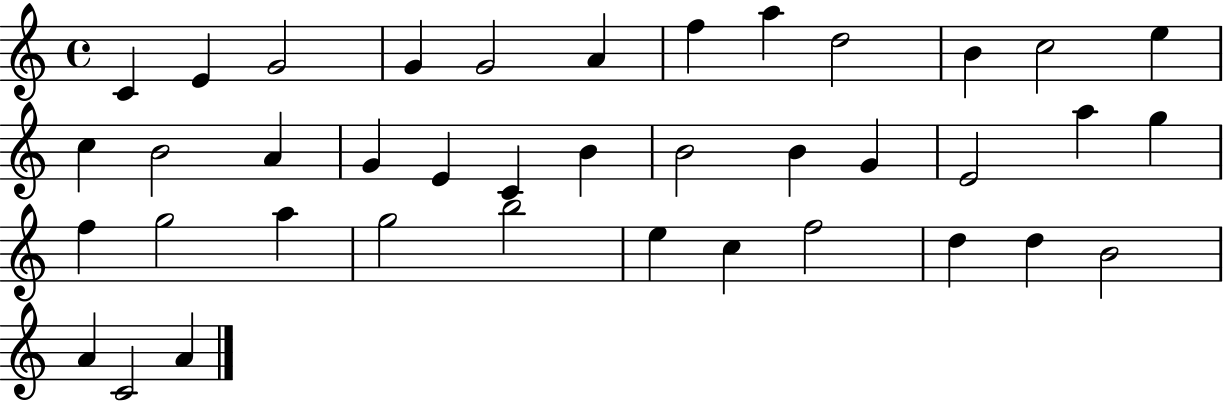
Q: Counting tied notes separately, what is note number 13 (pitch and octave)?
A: C5